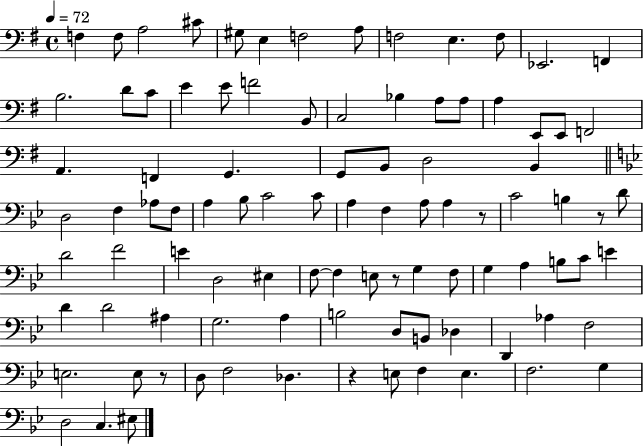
F3/q F3/e A3/h C#4/e G#3/e E3/q F3/h A3/e F3/h E3/q. F3/e Eb2/h. F2/q B3/h. D4/e C4/e E4/q E4/e F4/h B2/e C3/h Bb3/q A3/e A3/e A3/q E2/e E2/e F2/h A2/q. F2/q G2/q. G2/e B2/e D3/h B2/q D3/h F3/q Ab3/e F3/e A3/q Bb3/e C4/h C4/e A3/q F3/q A3/e A3/q R/e C4/h B3/q R/e D4/e D4/h F4/h E4/q D3/h E#3/q F3/e F3/q E3/e R/e G3/q F3/e G3/q A3/q B3/e C4/e E4/q D4/q D4/h A#3/q G3/h. A3/q B3/h D3/e B2/e Db3/q D2/q Ab3/q F3/h E3/h. E3/e R/e D3/e F3/h Db3/q. R/q E3/e F3/q E3/q. F3/h. G3/q D3/h C3/q. E#3/e